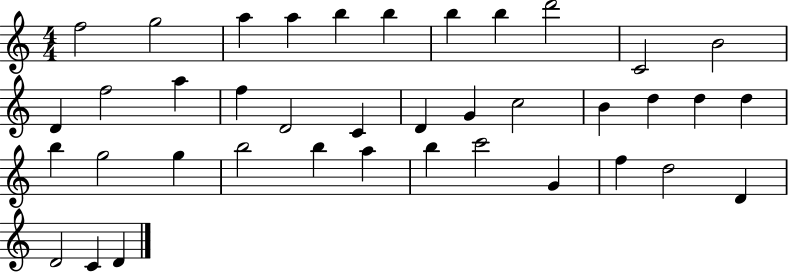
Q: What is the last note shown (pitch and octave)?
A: D4